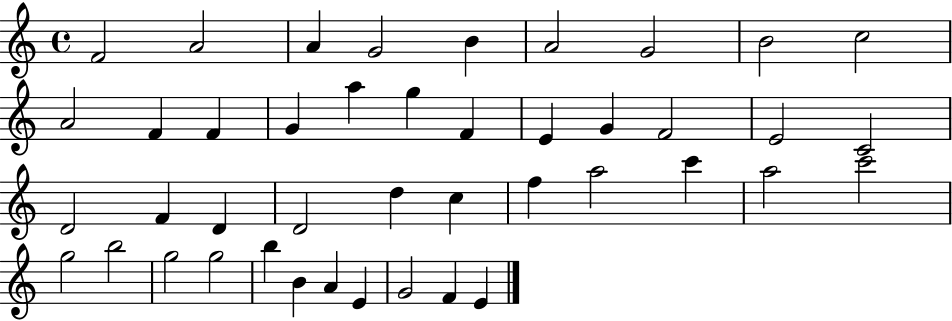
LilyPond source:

{
  \clef treble
  \time 4/4
  \defaultTimeSignature
  \key c \major
  f'2 a'2 | a'4 g'2 b'4 | a'2 g'2 | b'2 c''2 | \break a'2 f'4 f'4 | g'4 a''4 g''4 f'4 | e'4 g'4 f'2 | e'2 c'2 | \break d'2 f'4 d'4 | d'2 d''4 c''4 | f''4 a''2 c'''4 | a''2 c'''2 | \break g''2 b''2 | g''2 g''2 | b''4 b'4 a'4 e'4 | g'2 f'4 e'4 | \break \bar "|."
}